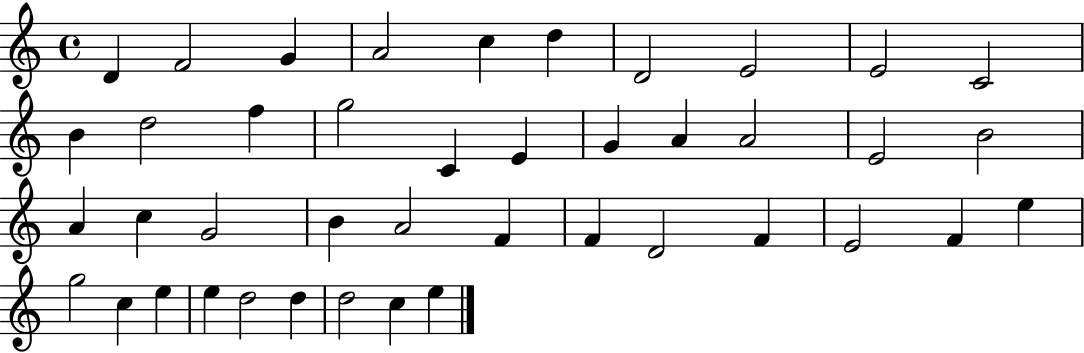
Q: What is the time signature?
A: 4/4